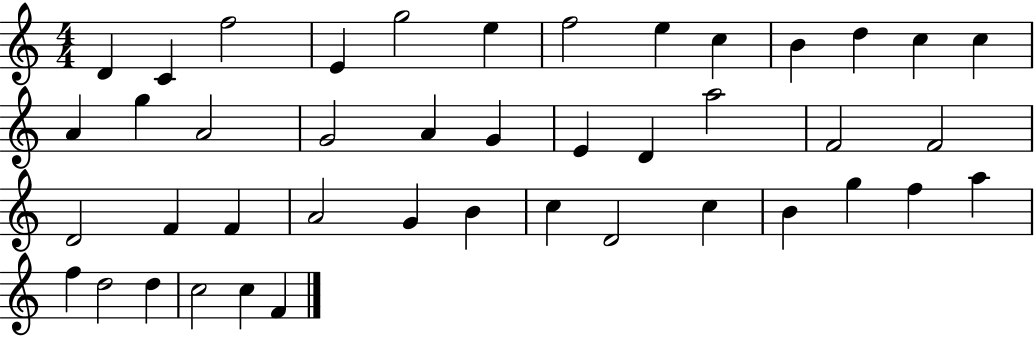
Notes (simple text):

D4/q C4/q F5/h E4/q G5/h E5/q F5/h E5/q C5/q B4/q D5/q C5/q C5/q A4/q G5/q A4/h G4/h A4/q G4/q E4/q D4/q A5/h F4/h F4/h D4/h F4/q F4/q A4/h G4/q B4/q C5/q D4/h C5/q B4/q G5/q F5/q A5/q F5/q D5/h D5/q C5/h C5/q F4/q